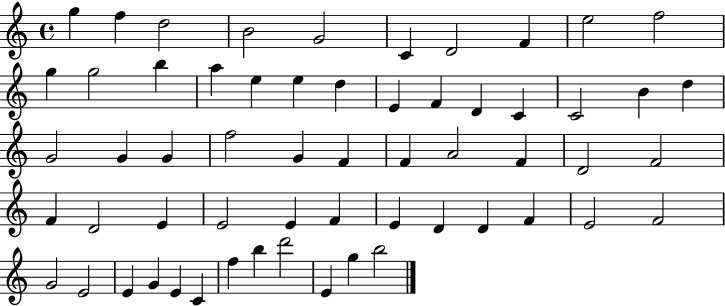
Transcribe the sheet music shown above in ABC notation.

X:1
T:
M:C
L:1/8
K:C
g2 f2 d4 | B4 G4 | C2 D4 F2 | e4 f4 |
g2 g4 b2 | a2 e2 e2 d2 | E2 F2 D2 C2 | C4 B2 d2 |
G4 G2 G2 | f4 G2 F2 | F2 A4 F2 | D4 F4 |
F2 D4 E2 | E4 E2 F2 | E2 D2 D2 F2 | E4 F4 |
G4 E4 | E2 G2 E2 C2 | f2 b2 d'4 | E2 g2 b4 |]